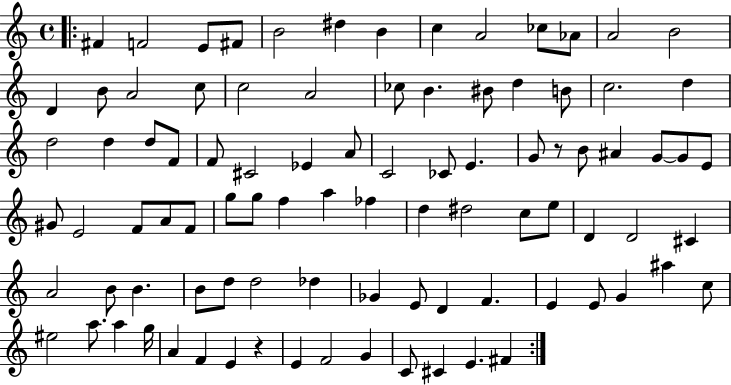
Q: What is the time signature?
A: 4/4